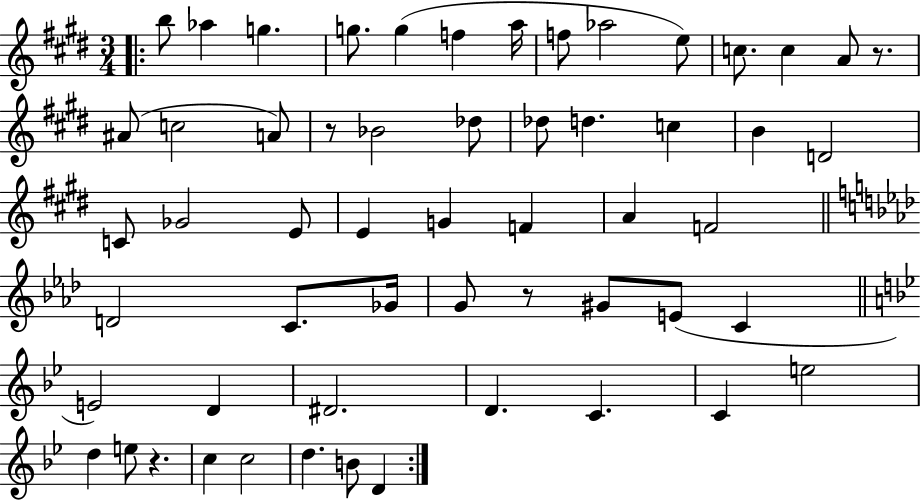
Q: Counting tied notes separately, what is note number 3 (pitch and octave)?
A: G5